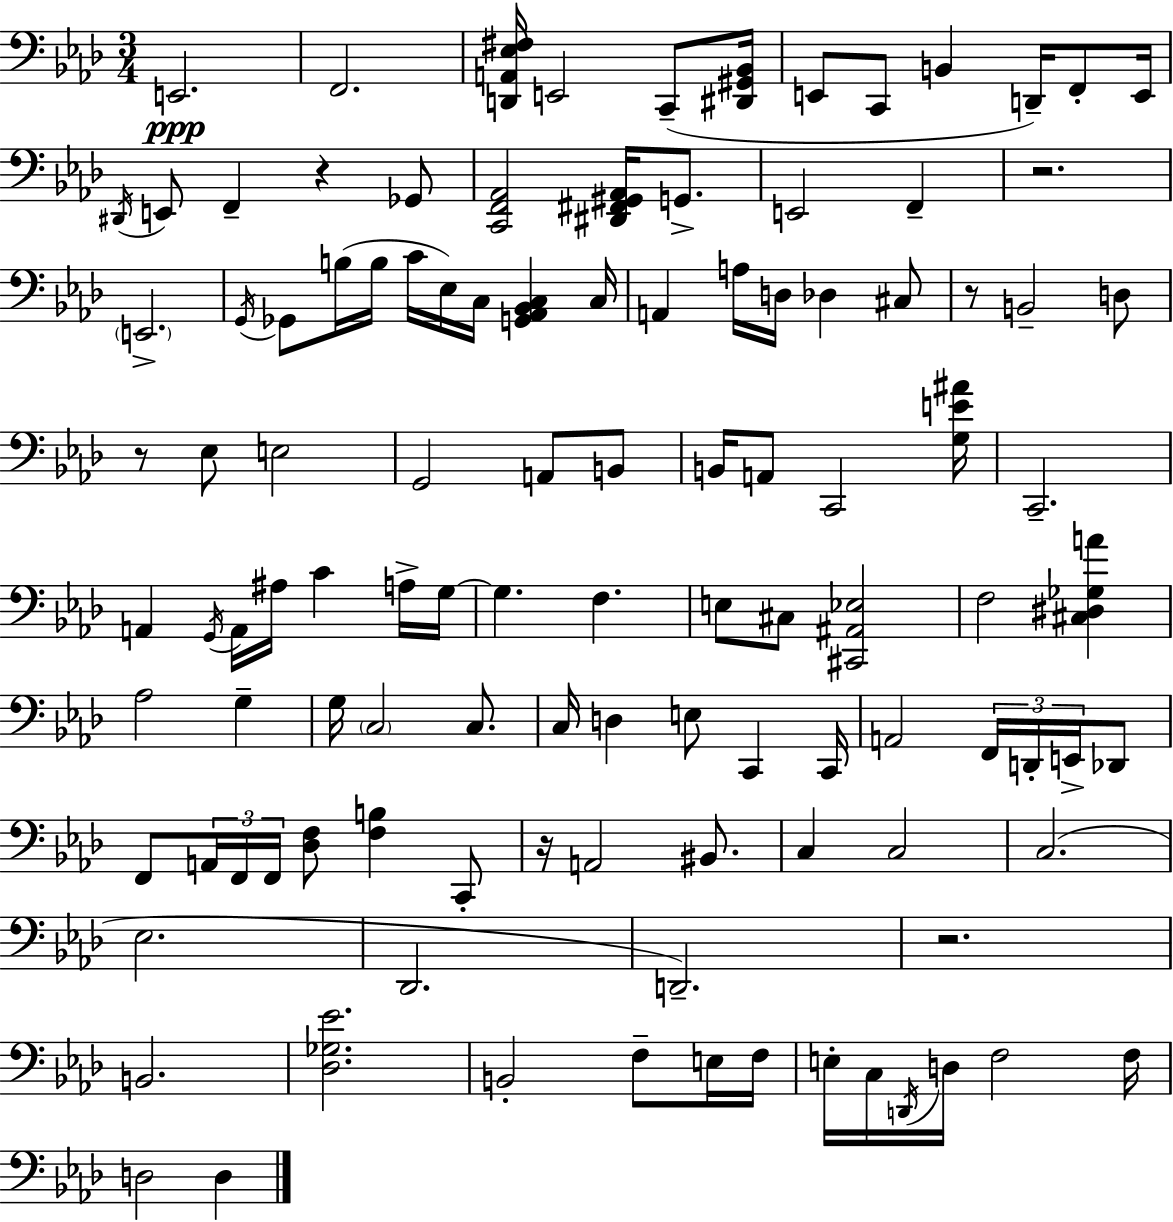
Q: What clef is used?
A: bass